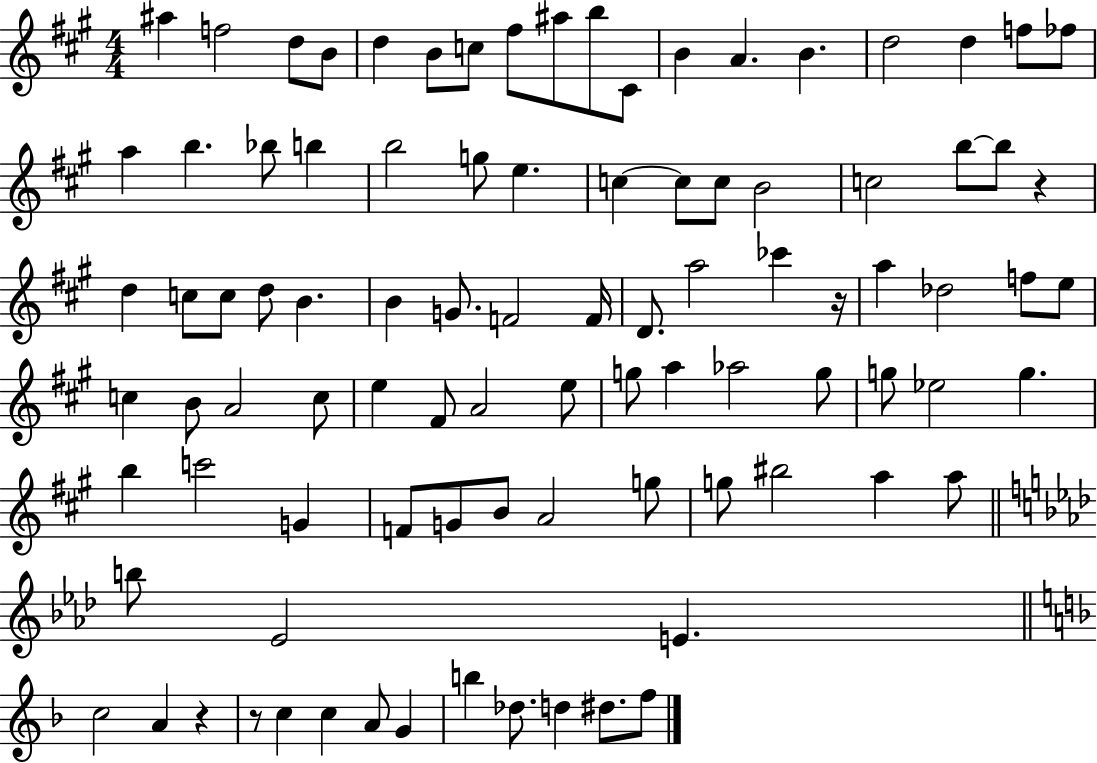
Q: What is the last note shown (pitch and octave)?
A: F5